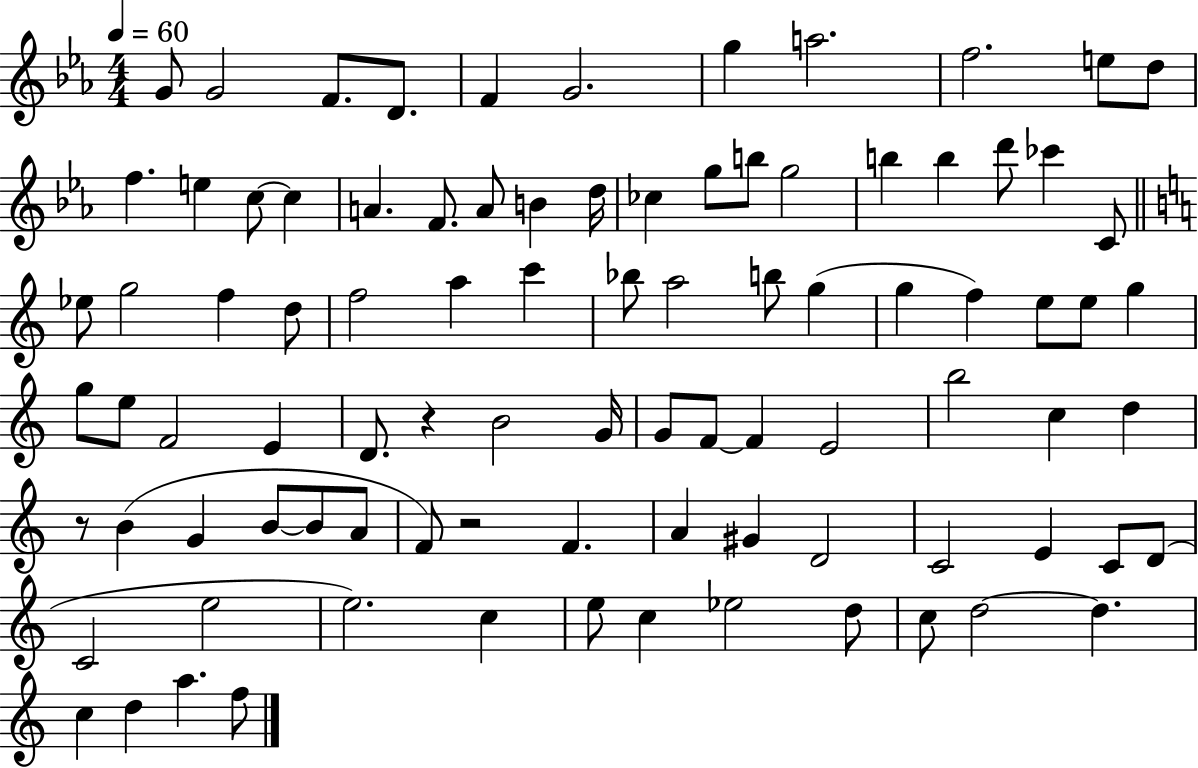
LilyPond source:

{
  \clef treble
  \numericTimeSignature
  \time 4/4
  \key ees \major
  \tempo 4 = 60
  g'8 g'2 f'8. d'8. | f'4 g'2. | g''4 a''2. | f''2. e''8 d''8 | \break f''4. e''4 c''8~ c''4 | a'4. f'8. a'8 b'4 d''16 | ces''4 g''8 b''8 g''2 | b''4 b''4 d'''8 ces'''4 c'8 | \break \bar "||" \break \key c \major ees''8 g''2 f''4 d''8 | f''2 a''4 c'''4 | bes''8 a''2 b''8 g''4( | g''4 f''4) e''8 e''8 g''4 | \break g''8 e''8 f'2 e'4 | d'8. r4 b'2 g'16 | g'8 f'8~ f'4 e'2 | b''2 c''4 d''4 | \break r8 b'4( g'4 b'8~ b'8 a'8 | f'8) r2 f'4. | a'4 gis'4 d'2 | c'2 e'4 c'8 d'8( | \break c'2 e''2 | e''2.) c''4 | e''8 c''4 ees''2 d''8 | c''8 d''2~ d''4. | \break c''4 d''4 a''4. f''8 | \bar "|."
}